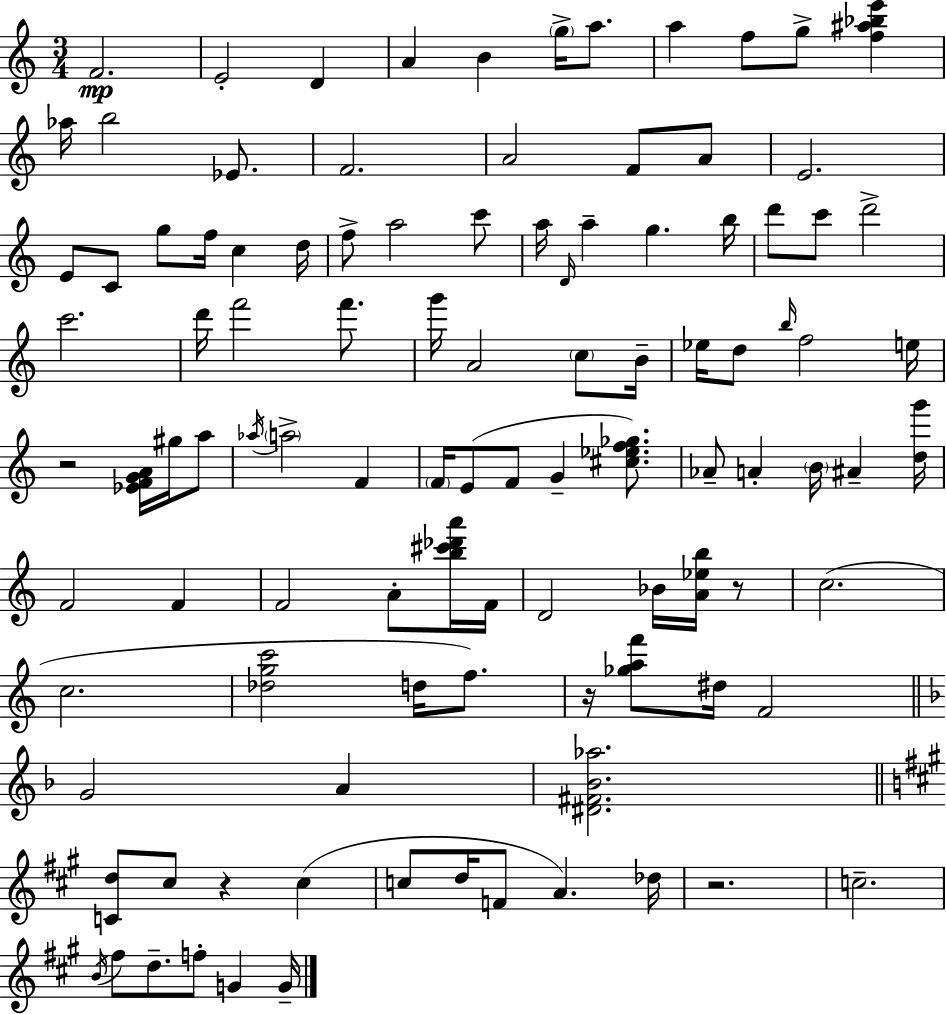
{
  \clef treble
  \numericTimeSignature
  \time 3/4
  \key c \major
  f'2.\mp | e'2-. d'4 | a'4 b'4 \parenthesize g''16-> a''8. | a''4 f''8 g''8-> <f'' ais'' bes'' e'''>4 | \break aes''16 b''2 ees'8. | f'2. | a'2 f'8 a'8 | e'2. | \break e'8 c'8 g''8 f''16 c''4 d''16 | f''8-> a''2 c'''8 | a''16 \grace { d'16 } a''4-- g''4. b''16 | d'''8 c'''8 d'''2-> | \break c'''2. | d'''16 f'''2 f'''8. | g'''16 a'2 \parenthesize c''8 b'16-- | ees''16 d''8 \grace { b''16 } f''2 e''16 | \break r2 <ees' f' g' a'>16 gis''16 a''8 | \acciaccatura { aes''16 } \parenthesize a''2-> f'4 | \parenthesize f'16 e'8( f'8 g'4-- <cis'' ees'' f'' ges''>8.) | aes'8-- a'4-. \parenthesize b'16 ais'4-- <d'' g'''>16 | \break f'2 f'4 | f'2 a'8-. <b'' cis''' des''' a'''>16 f'16 | d'2 bes'16 <a' ees'' b''>16 r8 | c''2.( | \break c''2. | <des'' g'' c'''>2 d''16 f''8.) | r16 <ges'' a'' f'''>8 dis''16 f'2 | \bar "||" \break \key d \minor g'2 a'4 | <dis' fis' bes' aes''>2. | \bar "||" \break \key a \major <c' d''>8 cis''8 r4 cis''4( | c''8 d''16 f'8 a'4.) des''16 | r2. | c''2.-- | \break \acciaccatura { b'16 } fis''8 d''8.-- f''8-. g'4 g'16-- | \bar "|."
}